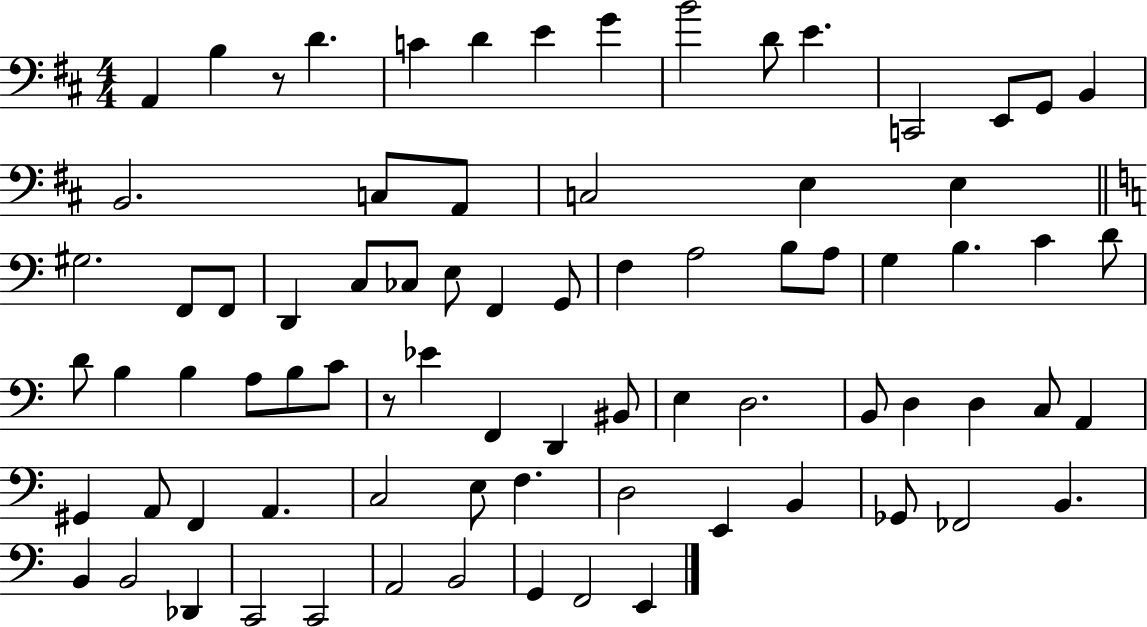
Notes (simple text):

A2/q B3/q R/e D4/q. C4/q D4/q E4/q G4/q B4/h D4/e E4/q. C2/h E2/e G2/e B2/q B2/h. C3/e A2/e C3/h E3/q E3/q G#3/h. F2/e F2/e D2/q C3/e Cb3/e E3/e F2/q G2/e F3/q A3/h B3/e A3/e G3/q B3/q. C4/q D4/e D4/e B3/q B3/q A3/e B3/e C4/e R/e Eb4/q F2/q D2/q B#2/e E3/q D3/h. B2/e D3/q D3/q C3/e A2/q G#2/q A2/e F2/q A2/q. C3/h E3/e F3/q. D3/h E2/q B2/q Gb2/e Fb2/h B2/q. B2/q B2/h Db2/q C2/h C2/h A2/h B2/h G2/q F2/h E2/q